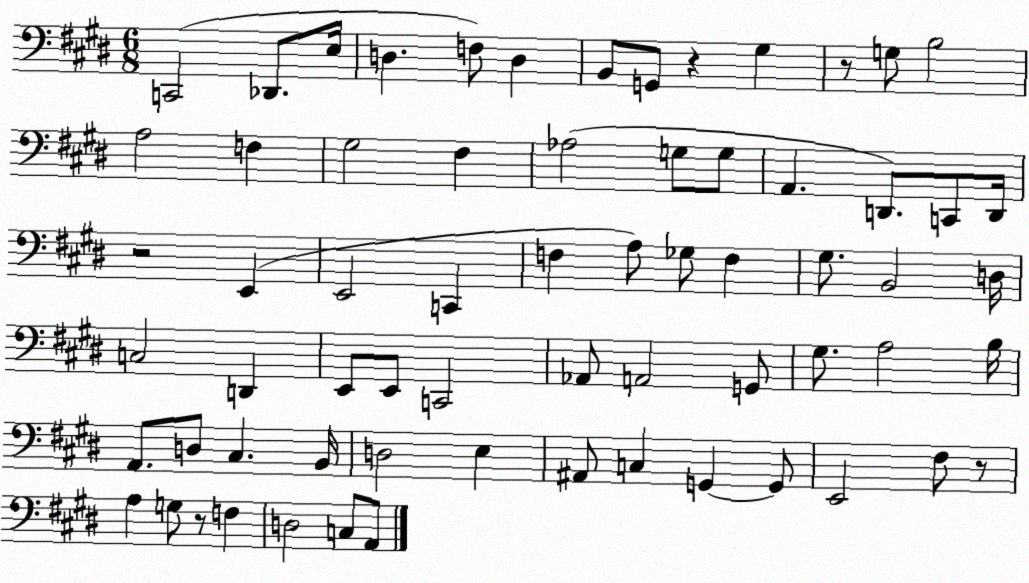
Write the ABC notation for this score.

X:1
T:
M:6/8
L:1/8
K:E clef=bass
(=C,,4 _D,,3/2 E,/2 | =D,3 =F,) =D,2 | B,, =G,, z2 ^G,2 | z =G, B,4 |
A,4 =F,2 | G,4 F,2 | (_A,4 =G, =G, | A,,3 =D,,3/2) =C,, =D,,/2 |
z4 (E,,2 | E,,4 =C,,2 | =F,2 A,) _G, =F,2 | G,3/2 B,,4 =D,/2 |
=C,4 =D,,2 | E,, E,, =C,,4 | _A,, =A,,4 =G,, | G,3/2 A,4 B,/2 |
A,,3/2 =D, C,3 B,,/2 | =D,4 E,2 | ^A,, =C,2 =G,,2- =G,, | E,,4 F, z |
A,2 =G, z =F,2 | =D,4 =C, A,, |]